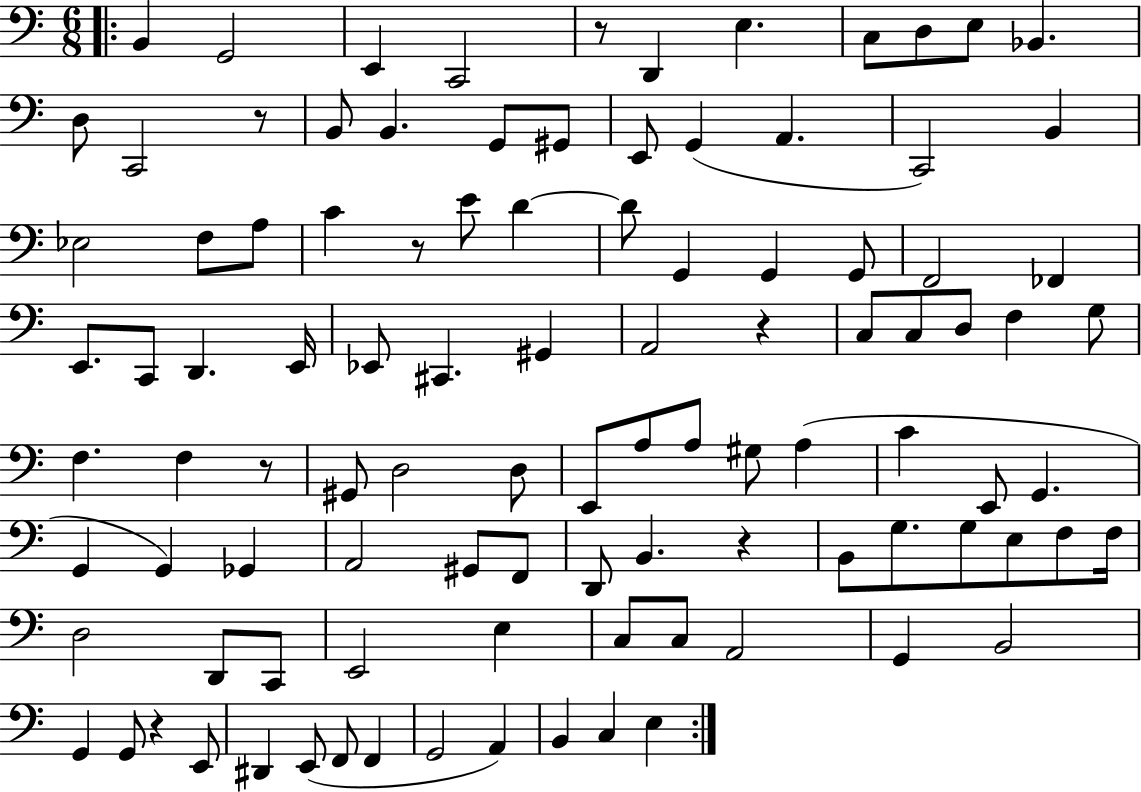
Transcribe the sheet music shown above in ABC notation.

X:1
T:
M:6/8
L:1/8
K:C clef=bass
|: B,,2 G,,4 | E,,2 C,,4 | z D,,2 E,3 | C, D, E, _B,,3 |
D, C,,4 z | B,, B,,3 G,, ^G,, | E,, (G,,2 A,,3 | C,,4) B,,2 |
_E,4 F, A, | C2 z E D2- | D G,,2 G,,2 G,, | F,,4 _F,,2 |
E,,3/2 C,, D,,3 E,,/2 | _E,, ^C,,3 ^G,,2 | A,,4 z2 | C, C, D, F,2 G, |
F,3 F,2 z | ^G,, D,4 D, | E,, A, A, ^G, (A,2 | C2 E,, G,,3 |
G,,2 G,,2) _G,,2 | A,,4 ^G,, F,, | D,, B,,3 z2 | B,, G,3/2 G, E, F, F,/2 |
D,4 D,, C,, | E,,4 E,2 | C, C, A,,4 | G,,2 B,,4 |
G,,2 G,, z2 E,, | ^D,,2 (E,, F,, F,,2 | G,,4 A,,2) | B,,2 C,2 E,2 :|